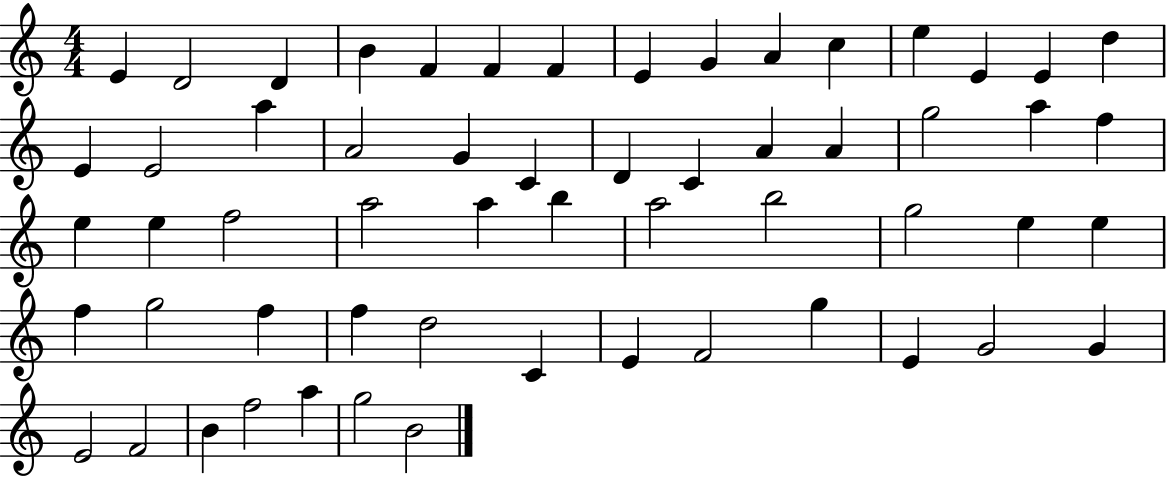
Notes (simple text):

E4/q D4/h D4/q B4/q F4/q F4/q F4/q E4/q G4/q A4/q C5/q E5/q E4/q E4/q D5/q E4/q E4/h A5/q A4/h G4/q C4/q D4/q C4/q A4/q A4/q G5/h A5/q F5/q E5/q E5/q F5/h A5/h A5/q B5/q A5/h B5/h G5/h E5/q E5/q F5/q G5/h F5/q F5/q D5/h C4/q E4/q F4/h G5/q E4/q G4/h G4/q E4/h F4/h B4/q F5/h A5/q G5/h B4/h